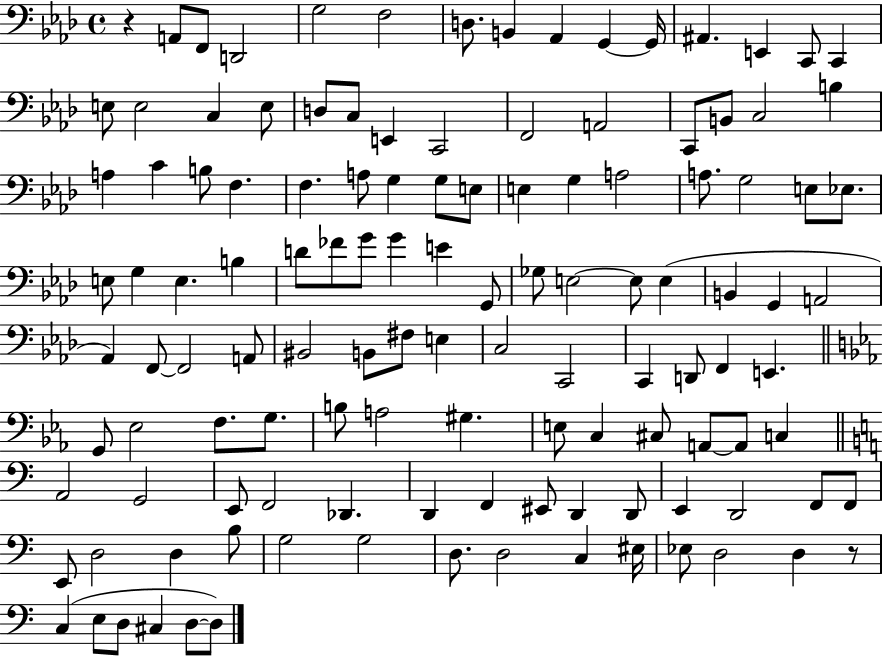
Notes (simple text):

R/q A2/e F2/e D2/h G3/h F3/h D3/e. B2/q Ab2/q G2/q G2/s A#2/q. E2/q C2/e C2/q E3/e E3/h C3/q E3/e D3/e C3/e E2/q C2/h F2/h A2/h C2/e B2/e C3/h B3/q A3/q C4/q B3/e F3/q. F3/q. A3/e G3/q G3/e E3/e E3/q G3/q A3/h A3/e. G3/h E3/e Eb3/e. E3/e G3/q E3/q. B3/q D4/e Fb4/e G4/e G4/q E4/q G2/e Gb3/e E3/h E3/e E3/q B2/q G2/q A2/h Ab2/q F2/e F2/h A2/e B#2/h B2/e F#3/e E3/q C3/h C2/h C2/q D2/e F2/q E2/q. G2/e Eb3/h F3/e. G3/e. B3/e A3/h G#3/q. E3/e C3/q C#3/e A2/e A2/e C3/q A2/h G2/h E2/e F2/h Db2/q. D2/q F2/q E#2/e D2/q D2/e E2/q D2/h F2/e F2/e E2/e D3/h D3/q B3/e G3/h G3/h D3/e. D3/h C3/q E#3/s Eb3/e D3/h D3/q R/e C3/q E3/e D3/e C#3/q D3/e D3/e